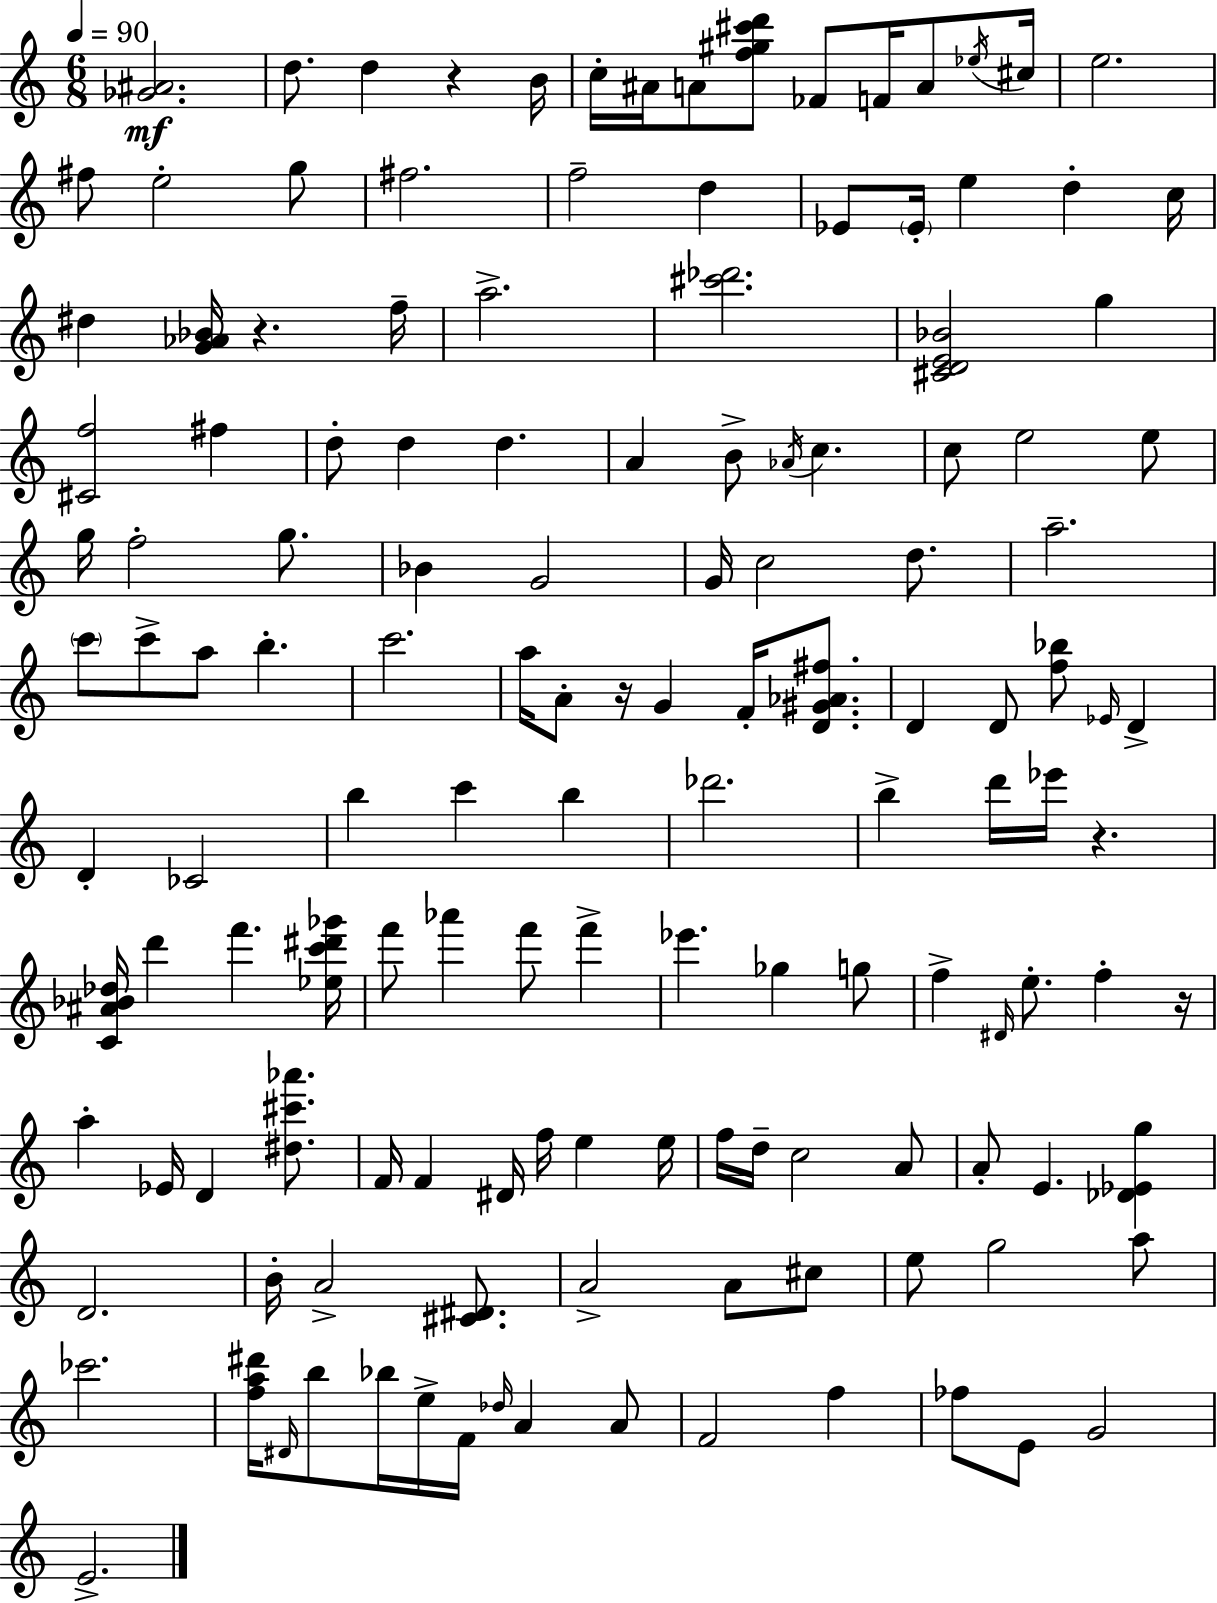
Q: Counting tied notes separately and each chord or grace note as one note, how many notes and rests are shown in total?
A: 140